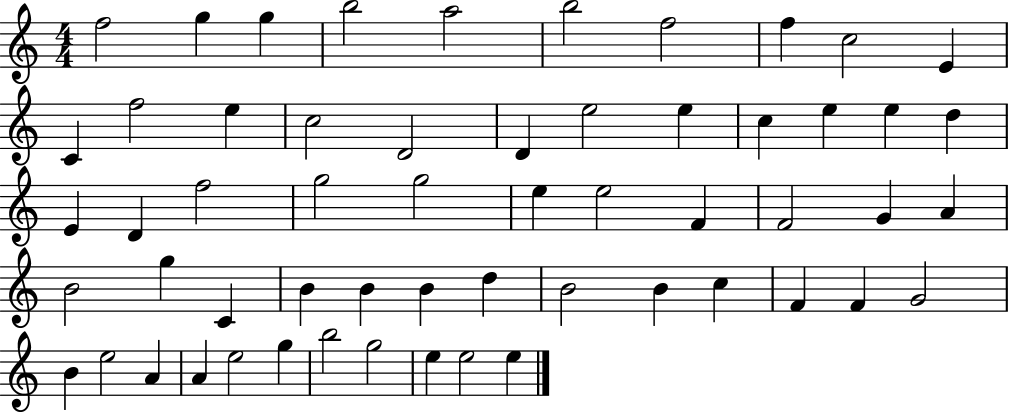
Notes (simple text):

F5/h G5/q G5/q B5/h A5/h B5/h F5/h F5/q C5/h E4/q C4/q F5/h E5/q C5/h D4/h D4/q E5/h E5/q C5/q E5/q E5/q D5/q E4/q D4/q F5/h G5/h G5/h E5/q E5/h F4/q F4/h G4/q A4/q B4/h G5/q C4/q B4/q B4/q B4/q D5/q B4/h B4/q C5/q F4/q F4/q G4/h B4/q E5/h A4/q A4/q E5/h G5/q B5/h G5/h E5/q E5/h E5/q